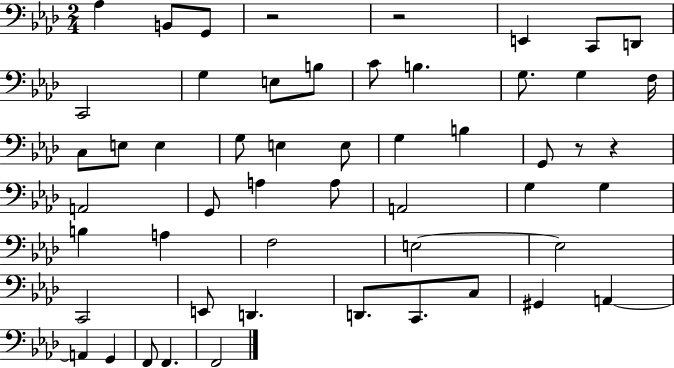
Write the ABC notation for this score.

X:1
T:
M:2/4
L:1/8
K:Ab clef=bass
A,2 =B,, G,, | z4 | z4 | =E,,2 C,, =D,, |
C,,4 | G,2 =E, =B, | C =B,3 | G,3/2 G,2 F,/2 |
C, =E, =E,2 | G, =E,2 =E, | G,2 =B,2 | G,, z z2 |
=A,,4 | G,, =A,2 =A, | =A,,4 | G,2 G,2 |
=B,2 =A,2 | F,4 | =E,4- | =E,4 |
C,,4 | =E,, =D,,3 | =D,,3/2 C,,3/2 C, | ^G,,2 =A,,2- |
=A,,2 G,,2 | F,, F,,3 | F,,4 |]